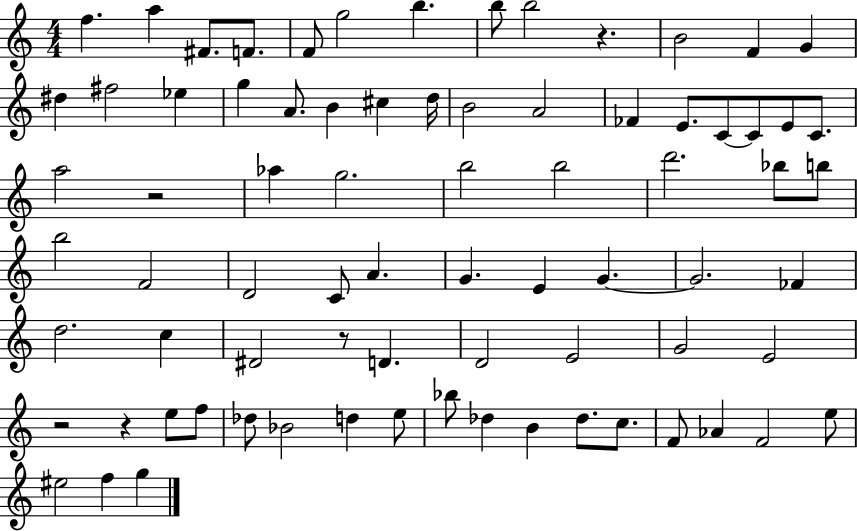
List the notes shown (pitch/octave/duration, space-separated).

F5/q. A5/q F#4/e. F4/e. F4/e G5/h B5/q. B5/e B5/h R/q. B4/h F4/q G4/q D#5/q F#5/h Eb5/q G5/q A4/e. B4/q C#5/q D5/s B4/h A4/h Fb4/q E4/e. C4/e C4/e E4/e C4/e. A5/h R/h Ab5/q G5/h. B5/h B5/h D6/h. Bb5/e B5/e B5/h F4/h D4/h C4/e A4/q. G4/q. E4/q G4/q. G4/h. Fb4/q D5/h. C5/q D#4/h R/e D4/q. D4/h E4/h G4/h E4/h R/h R/q E5/e F5/e Db5/e Bb4/h D5/q E5/e Bb5/e Db5/q B4/q Db5/e. C5/e. F4/e Ab4/q F4/h E5/e E#5/h F5/q G5/q